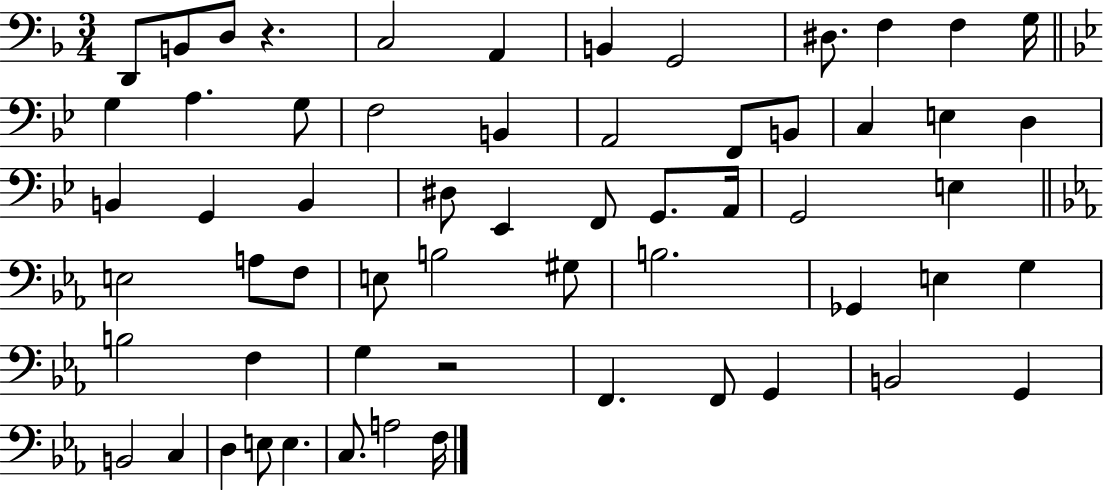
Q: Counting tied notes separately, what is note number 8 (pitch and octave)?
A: D#3